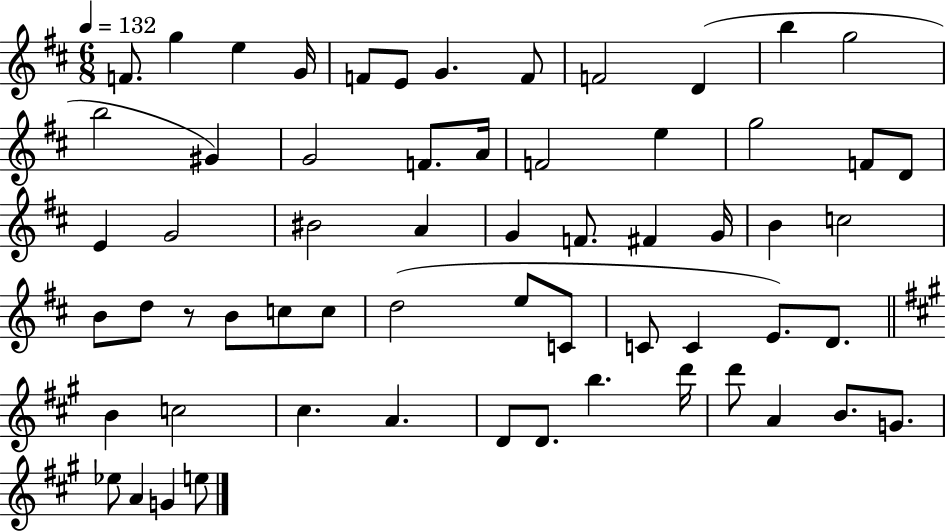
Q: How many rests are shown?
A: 1